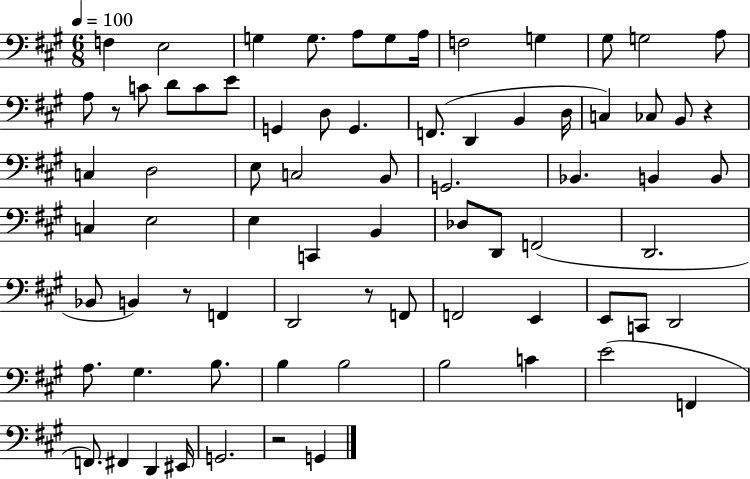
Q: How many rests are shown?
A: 5